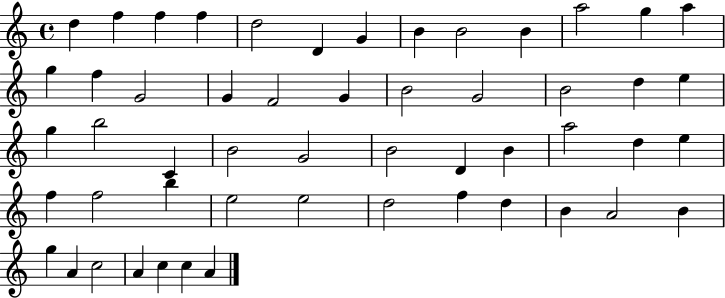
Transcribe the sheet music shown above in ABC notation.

X:1
T:
M:C
L:1/8
K:C
d2 f2 f2 f2 | d4 D2 G2 | B2 B4 B2 | a4 g2 a2 |
g2 f2 G4 | G2 F4 G2 | B4 G4 | B4 d2 e2 |
g2 b4 C2 | B4 G4 | B4 D2 B2 | a4 d2 e2 |
f2 f4 b2 | e4 e4 | d4 f2 d2 | B2 A4 B2 |
g2 A2 c4 | A2 c2 c2 A2 |]